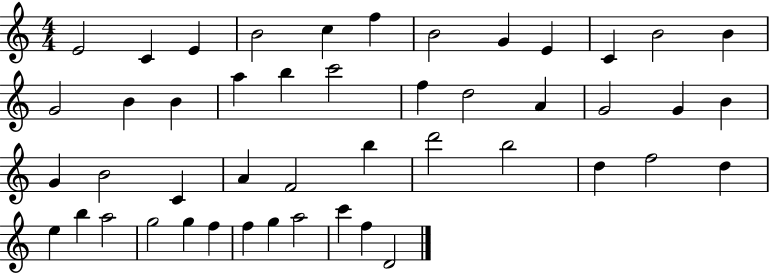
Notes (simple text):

E4/h C4/q E4/q B4/h C5/q F5/q B4/h G4/q E4/q C4/q B4/h B4/q G4/h B4/q B4/q A5/q B5/q C6/h F5/q D5/h A4/q G4/h G4/q B4/q G4/q B4/h C4/q A4/q F4/h B5/q D6/h B5/h D5/q F5/h D5/q E5/q B5/q A5/h G5/h G5/q F5/q F5/q G5/q A5/h C6/q F5/q D4/h